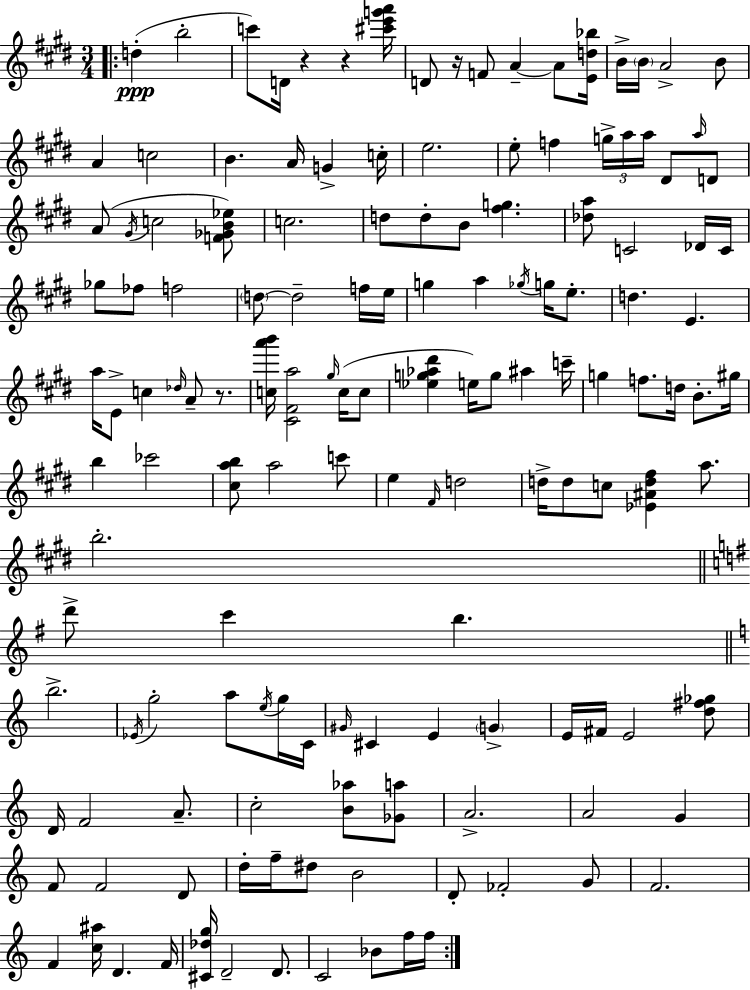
D5/q B5/h C6/e D4/s R/q R/q [C#6,E6,G6,A6]/s D4/e R/s F4/e A4/q A4/e [E4,D5,Bb5]/s B4/s B4/s A4/h B4/e A4/q C5/h B4/q. A4/s G4/q C5/s E5/h. E5/e F5/q 3(G5/s A5/s A5/s) D#4/e {A5/s} D4/e A4/e {G#4/s} C5/h [F4,Gb4,B4,Eb5]/e C5/h. D5/e D5/e B4/e [F#5,G5]/q. [Db5,A5]/e C4/h Db4/s C4/s Gb5/e Fb5/e F5/h D5/e D5/h F5/s E5/s G5/q A5/q {Gb5/s} G5/s E5/e. D5/q. E4/q. A5/s E4/e C5/q {Db5/s} A4/e R/e. [C5,A6,B6]/s [C#4,F#4,A5]/h {G#5/s} C5/s C5/e [Eb5,G5,Ab5,D#6]/q E5/s G5/e A#5/q C6/s G5/q F5/e. D5/s B4/e. G#5/s B5/q Cb6/h [C#5,A5,B5]/e A5/h C6/e E5/q {F#4/s} D5/h D5/s D5/e C5/e [Eb4,A#4,D5,F#5]/q A5/e. B5/h. D6/e C6/q B5/q. B5/h. {Eb4/s} G5/h A5/e {E5/s} G5/s C4/s {G#4/s} C#4/q E4/q G4/q E4/s F#4/s E4/h [D5,F#5,Gb5]/e D4/s F4/h A4/e. C5/h [B4,Ab5]/e [Gb4,A5]/e A4/h. A4/h G4/q F4/e F4/h D4/e D5/s F5/s D#5/e B4/h D4/e Fb4/h G4/e F4/h. F4/q [C5,A#5]/s D4/q. F4/s [C#4,Db5,G5]/s D4/h D4/e. C4/h Bb4/e F5/s F5/s